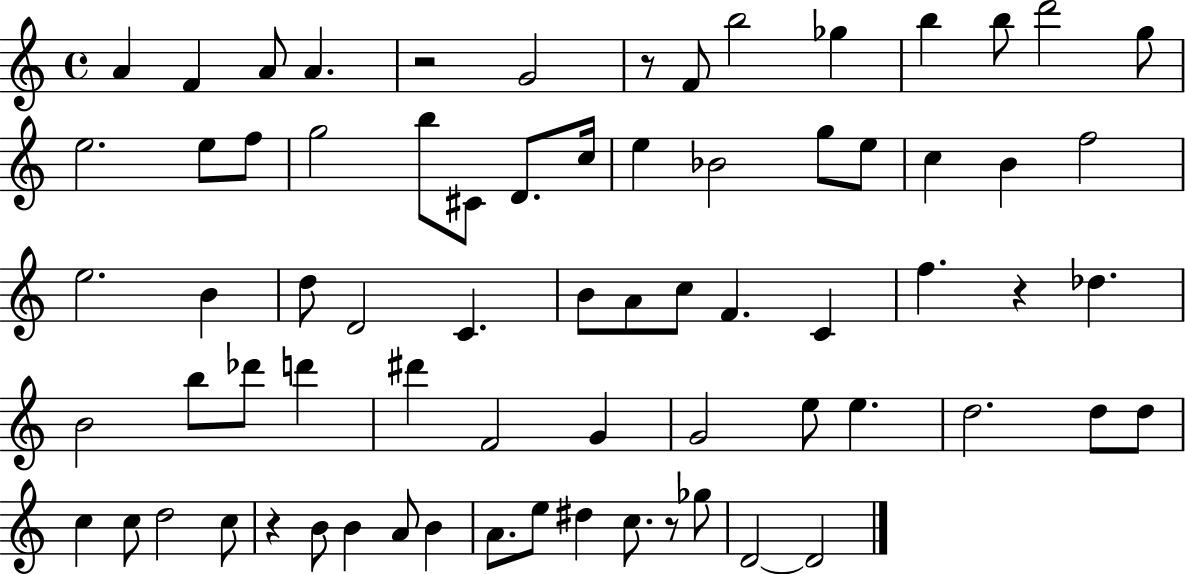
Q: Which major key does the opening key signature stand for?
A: C major